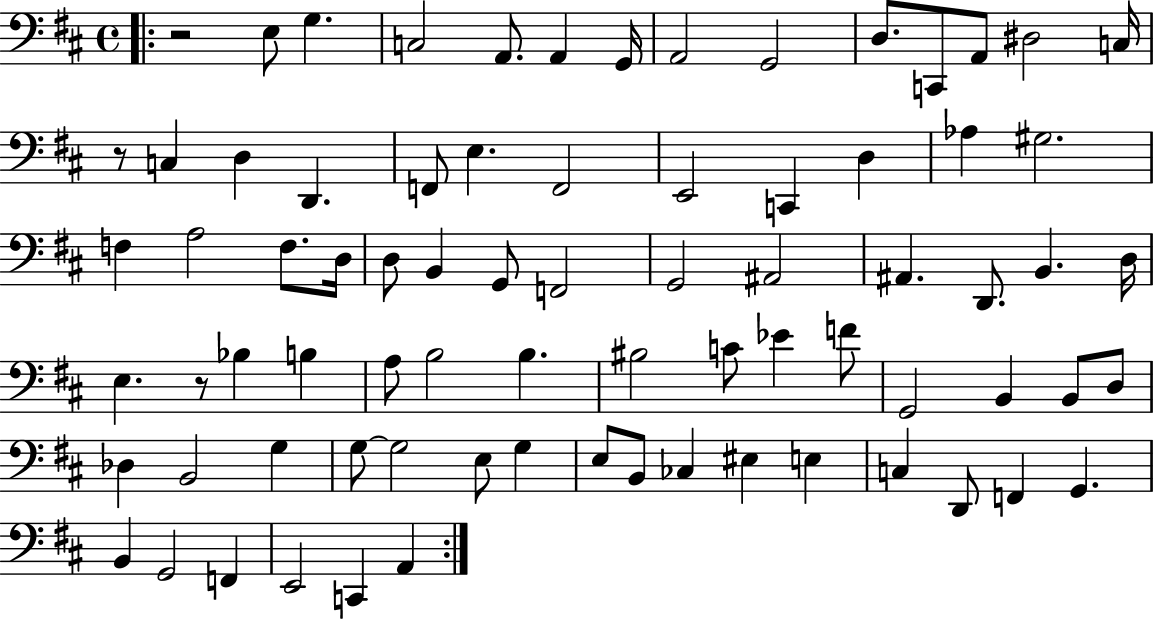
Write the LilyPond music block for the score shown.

{
  \clef bass
  \time 4/4
  \defaultTimeSignature
  \key d \major
  \repeat volta 2 { \bar ".|:" r2 e8 g4. | c2 a,8. a,4 g,16 | a,2 g,2 | d8. c,8 a,8 dis2 c16 | \break r8 c4 d4 d,4. | f,8 e4. f,2 | e,2 c,4 d4 | aes4 gis2. | \break f4 a2 f8. d16 | d8 b,4 g,8 f,2 | g,2 ais,2 | ais,4. d,8. b,4. d16 | \break e4. r8 bes4 b4 | a8 b2 b4. | bis2 c'8 ees'4 f'8 | g,2 b,4 b,8 d8 | \break des4 b,2 g4 | g8~ g2 e8 g4 | e8 b,8 ces4 eis4 e4 | c4 d,8 f,4 g,4. | \break b,4 g,2 f,4 | e,2 c,4 a,4 | }
}